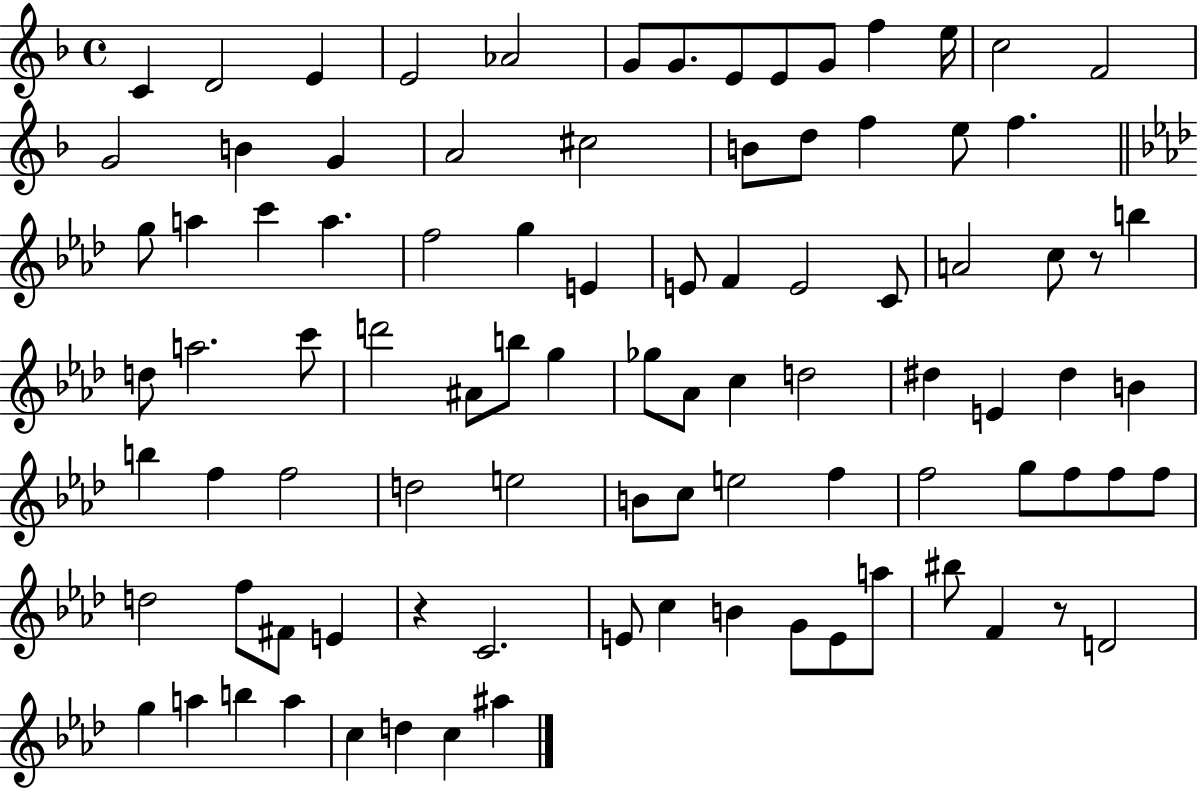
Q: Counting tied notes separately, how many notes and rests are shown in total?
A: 92